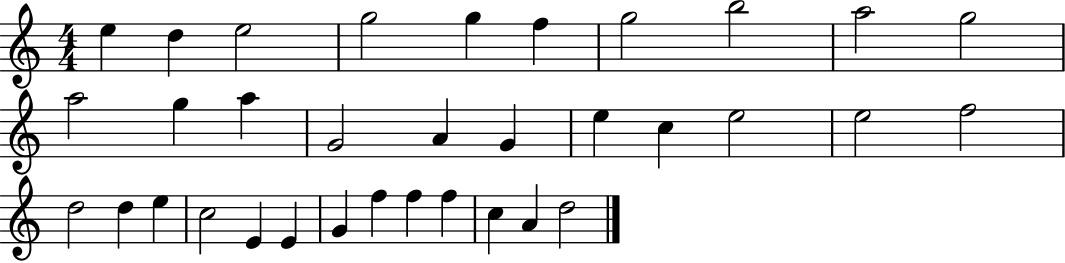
{
  \clef treble
  \numericTimeSignature
  \time 4/4
  \key c \major
  e''4 d''4 e''2 | g''2 g''4 f''4 | g''2 b''2 | a''2 g''2 | \break a''2 g''4 a''4 | g'2 a'4 g'4 | e''4 c''4 e''2 | e''2 f''2 | \break d''2 d''4 e''4 | c''2 e'4 e'4 | g'4 f''4 f''4 f''4 | c''4 a'4 d''2 | \break \bar "|."
}